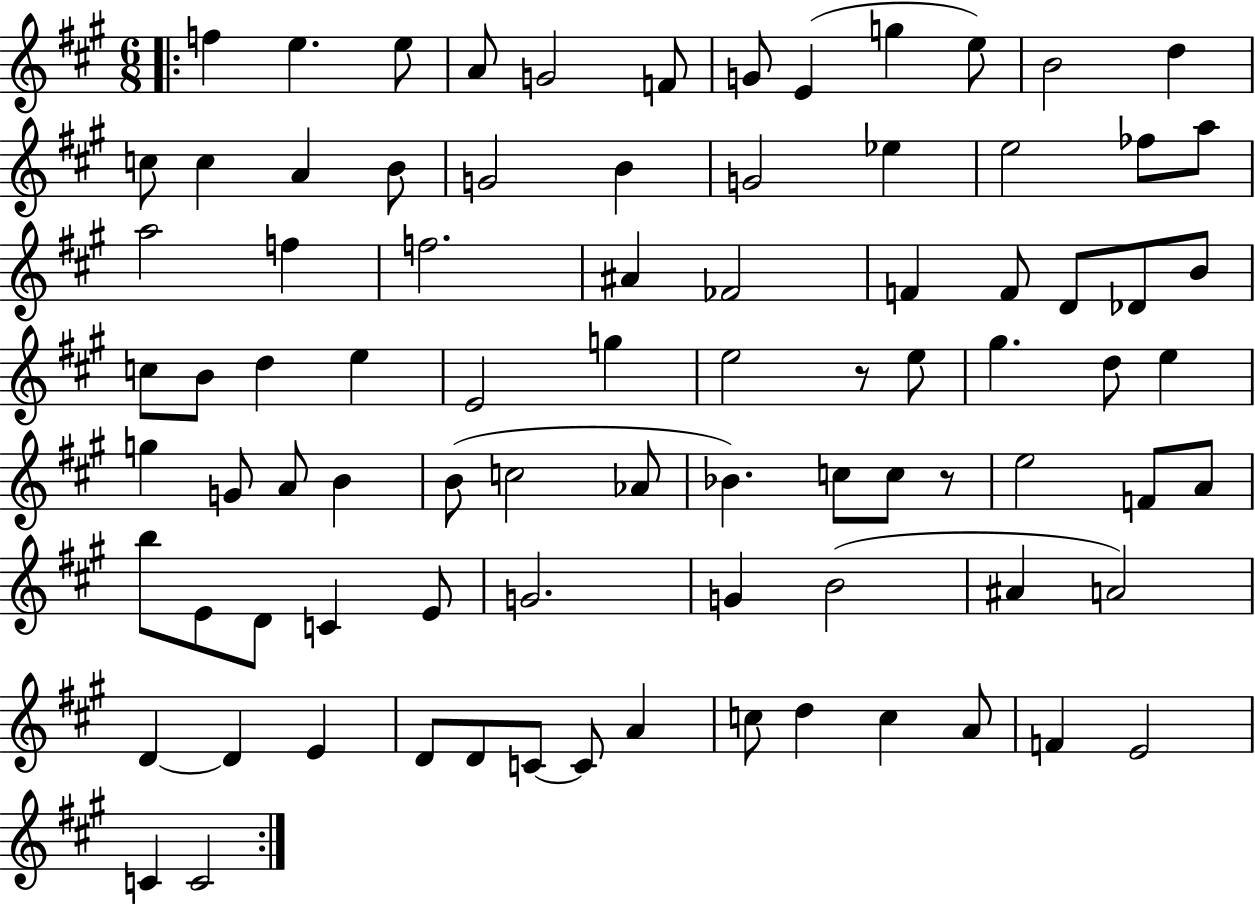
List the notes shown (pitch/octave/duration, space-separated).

F5/q E5/q. E5/e A4/e G4/h F4/e G4/e E4/q G5/q E5/e B4/h D5/q C5/e C5/q A4/q B4/e G4/h B4/q G4/h Eb5/q E5/h Fb5/e A5/e A5/h F5/q F5/h. A#4/q Fb4/h F4/q F4/e D4/e Db4/e B4/e C5/e B4/e D5/q E5/q E4/h G5/q E5/h R/e E5/e G#5/q. D5/e E5/q G5/q G4/e A4/e B4/q B4/e C5/h Ab4/e Bb4/q. C5/e C5/e R/e E5/h F4/e A4/e B5/e E4/e D4/e C4/q E4/e G4/h. G4/q B4/h A#4/q A4/h D4/q D4/q E4/q D4/e D4/e C4/e C4/e A4/q C5/e D5/q C5/q A4/e F4/q E4/h C4/q C4/h